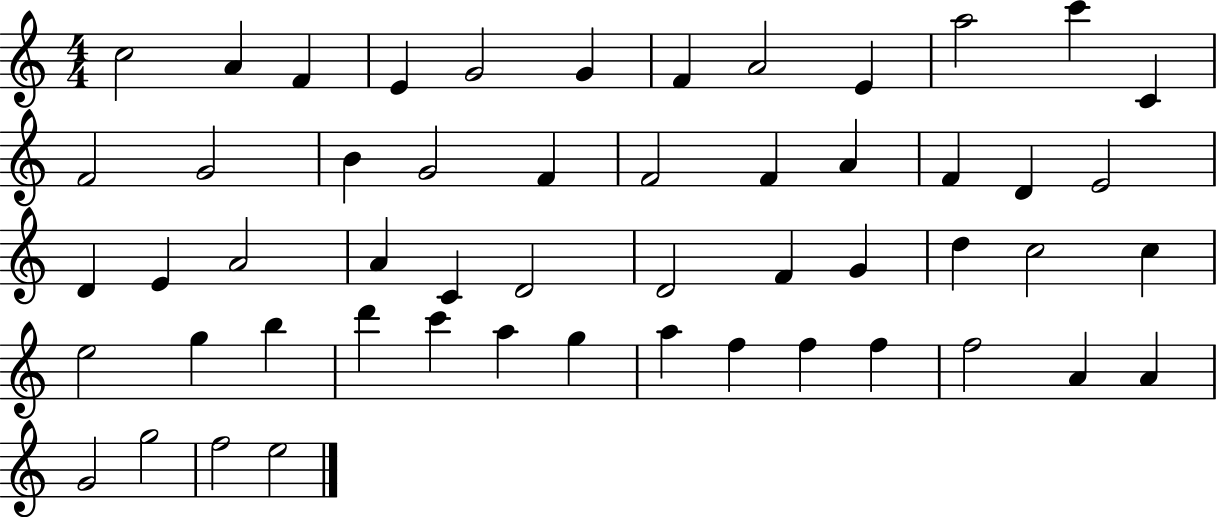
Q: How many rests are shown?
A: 0